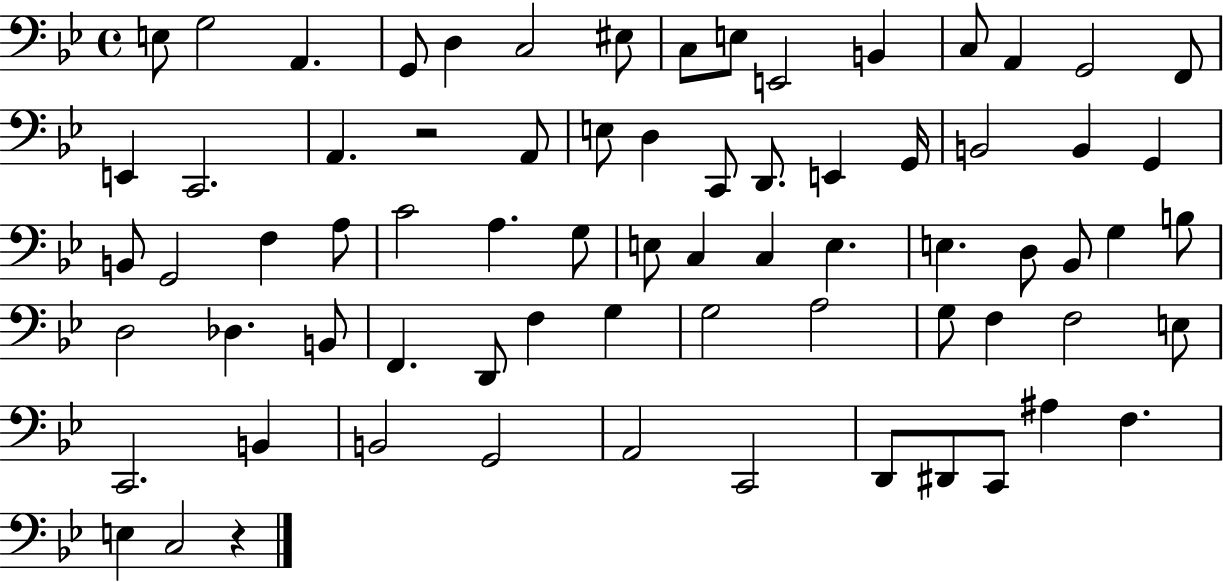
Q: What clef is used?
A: bass